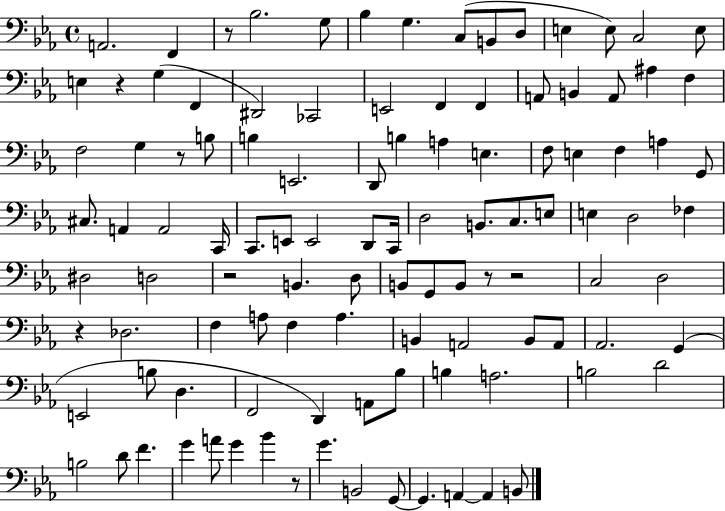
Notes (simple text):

A2/h. F2/q R/e Bb3/h. G3/e Bb3/q G3/q. C3/e B2/e D3/e E3/q E3/e C3/h E3/e E3/q R/q G3/q F2/q D#2/h Cb2/h E2/h F2/q F2/q A2/e B2/q A2/e A#3/q F3/q F3/h G3/q R/e B3/e B3/q E2/h. D2/e B3/q A3/q E3/q. F3/e E3/q F3/q A3/q G2/e C#3/e. A2/q A2/h C2/s C2/e. E2/e E2/h D2/e C2/s D3/h B2/e. C3/e. E3/e E3/q D3/h Fb3/q D#3/h D3/h R/h B2/q. D3/e B2/e G2/e B2/e R/e R/h C3/h D3/h R/q Db3/h. F3/q A3/e F3/q A3/q. B2/q A2/h B2/e A2/e Ab2/h. G2/q E2/h B3/e D3/q. F2/h D2/q A2/e Bb3/e B3/q A3/h. B3/h D4/h B3/h D4/e F4/q. G4/q A4/e G4/q Bb4/q R/e G4/q. B2/h G2/e G2/q. A2/q A2/q B2/e